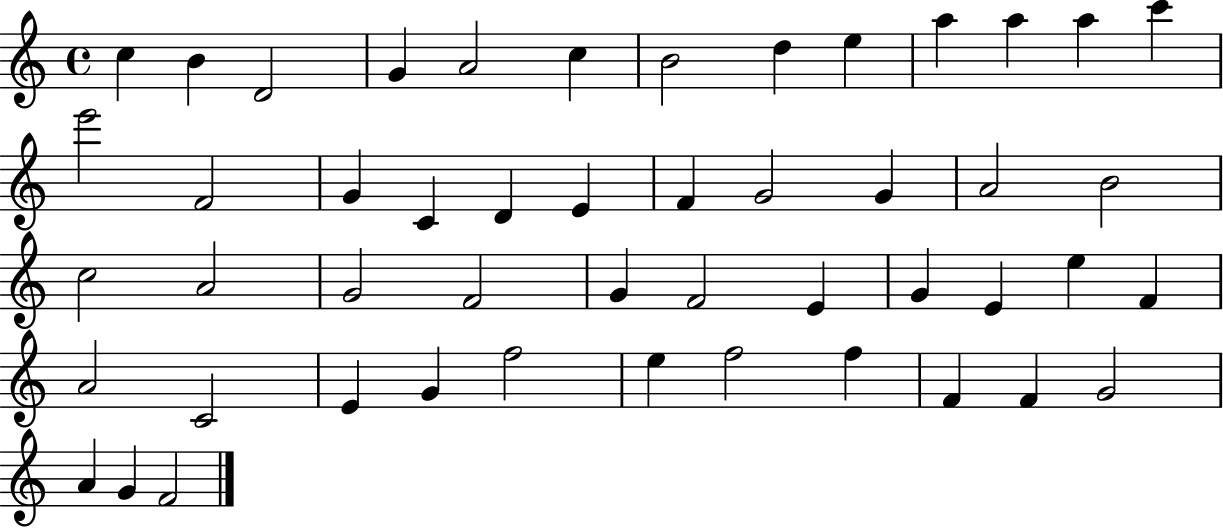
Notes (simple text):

C5/q B4/q D4/h G4/q A4/h C5/q B4/h D5/q E5/q A5/q A5/q A5/q C6/q E6/h F4/h G4/q C4/q D4/q E4/q F4/q G4/h G4/q A4/h B4/h C5/h A4/h G4/h F4/h G4/q F4/h E4/q G4/q E4/q E5/q F4/q A4/h C4/h E4/q G4/q F5/h E5/q F5/h F5/q F4/q F4/q G4/h A4/q G4/q F4/h